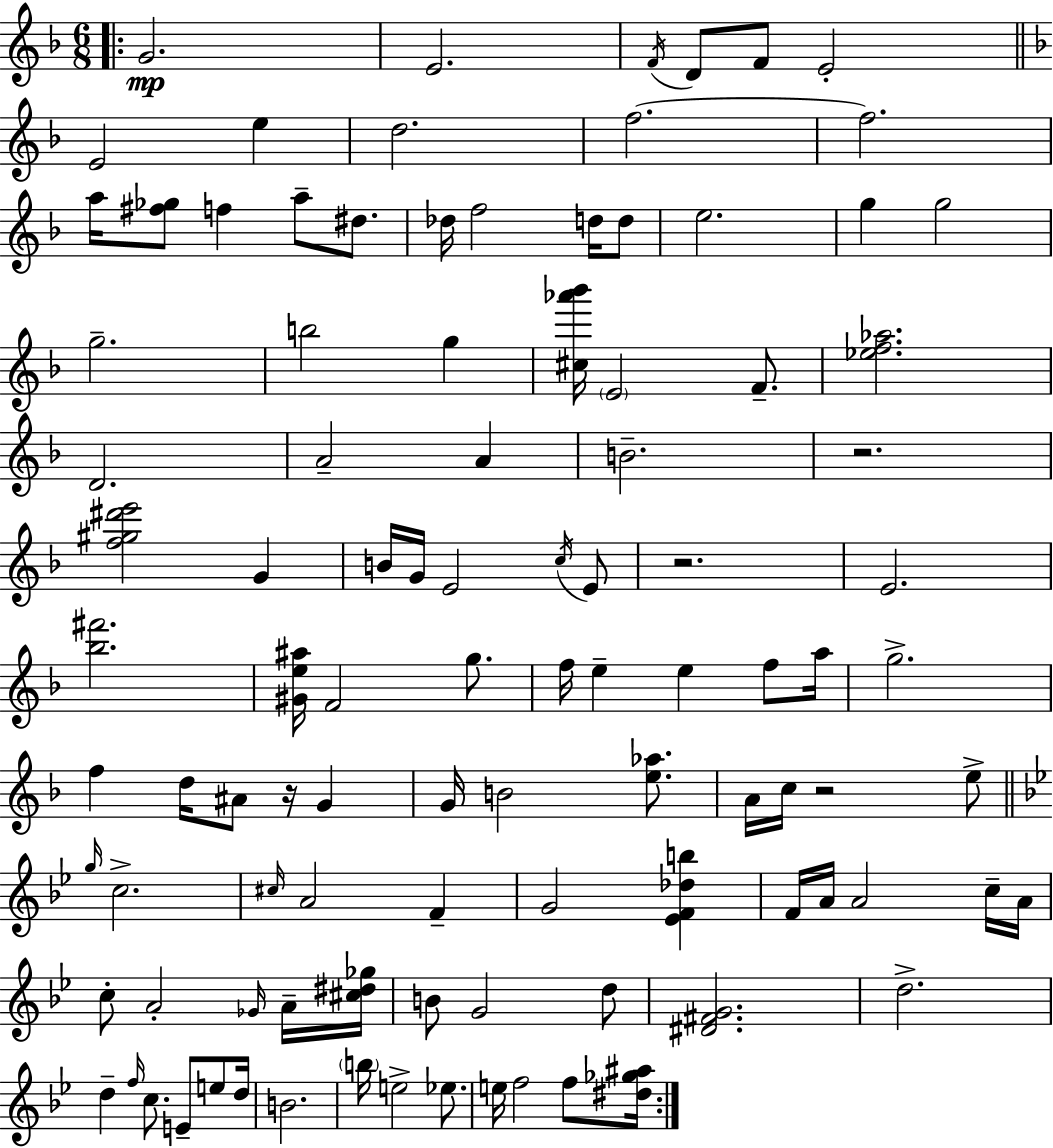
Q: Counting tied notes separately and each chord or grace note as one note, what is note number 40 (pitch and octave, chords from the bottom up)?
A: C5